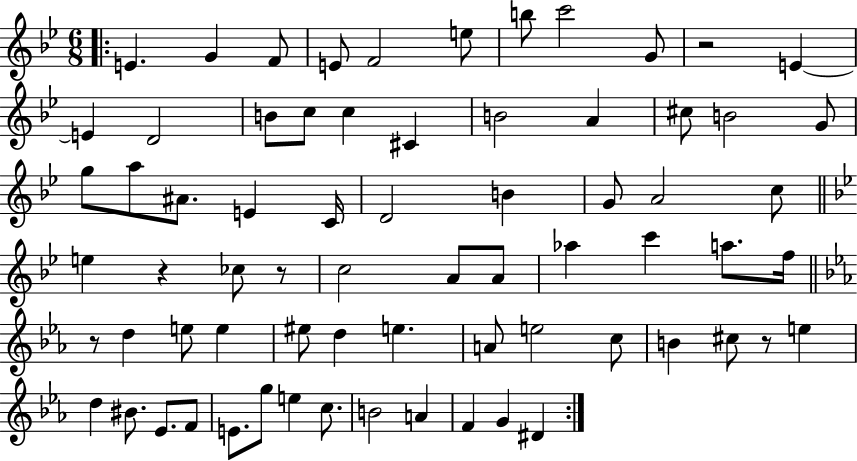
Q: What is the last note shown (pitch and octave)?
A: D#4